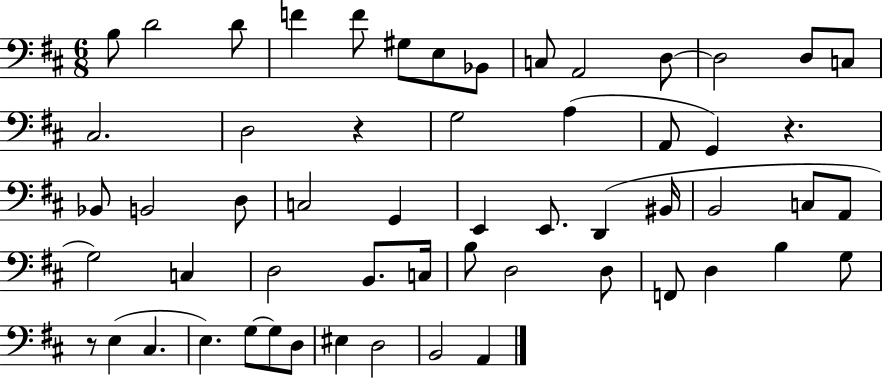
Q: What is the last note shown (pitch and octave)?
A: A2